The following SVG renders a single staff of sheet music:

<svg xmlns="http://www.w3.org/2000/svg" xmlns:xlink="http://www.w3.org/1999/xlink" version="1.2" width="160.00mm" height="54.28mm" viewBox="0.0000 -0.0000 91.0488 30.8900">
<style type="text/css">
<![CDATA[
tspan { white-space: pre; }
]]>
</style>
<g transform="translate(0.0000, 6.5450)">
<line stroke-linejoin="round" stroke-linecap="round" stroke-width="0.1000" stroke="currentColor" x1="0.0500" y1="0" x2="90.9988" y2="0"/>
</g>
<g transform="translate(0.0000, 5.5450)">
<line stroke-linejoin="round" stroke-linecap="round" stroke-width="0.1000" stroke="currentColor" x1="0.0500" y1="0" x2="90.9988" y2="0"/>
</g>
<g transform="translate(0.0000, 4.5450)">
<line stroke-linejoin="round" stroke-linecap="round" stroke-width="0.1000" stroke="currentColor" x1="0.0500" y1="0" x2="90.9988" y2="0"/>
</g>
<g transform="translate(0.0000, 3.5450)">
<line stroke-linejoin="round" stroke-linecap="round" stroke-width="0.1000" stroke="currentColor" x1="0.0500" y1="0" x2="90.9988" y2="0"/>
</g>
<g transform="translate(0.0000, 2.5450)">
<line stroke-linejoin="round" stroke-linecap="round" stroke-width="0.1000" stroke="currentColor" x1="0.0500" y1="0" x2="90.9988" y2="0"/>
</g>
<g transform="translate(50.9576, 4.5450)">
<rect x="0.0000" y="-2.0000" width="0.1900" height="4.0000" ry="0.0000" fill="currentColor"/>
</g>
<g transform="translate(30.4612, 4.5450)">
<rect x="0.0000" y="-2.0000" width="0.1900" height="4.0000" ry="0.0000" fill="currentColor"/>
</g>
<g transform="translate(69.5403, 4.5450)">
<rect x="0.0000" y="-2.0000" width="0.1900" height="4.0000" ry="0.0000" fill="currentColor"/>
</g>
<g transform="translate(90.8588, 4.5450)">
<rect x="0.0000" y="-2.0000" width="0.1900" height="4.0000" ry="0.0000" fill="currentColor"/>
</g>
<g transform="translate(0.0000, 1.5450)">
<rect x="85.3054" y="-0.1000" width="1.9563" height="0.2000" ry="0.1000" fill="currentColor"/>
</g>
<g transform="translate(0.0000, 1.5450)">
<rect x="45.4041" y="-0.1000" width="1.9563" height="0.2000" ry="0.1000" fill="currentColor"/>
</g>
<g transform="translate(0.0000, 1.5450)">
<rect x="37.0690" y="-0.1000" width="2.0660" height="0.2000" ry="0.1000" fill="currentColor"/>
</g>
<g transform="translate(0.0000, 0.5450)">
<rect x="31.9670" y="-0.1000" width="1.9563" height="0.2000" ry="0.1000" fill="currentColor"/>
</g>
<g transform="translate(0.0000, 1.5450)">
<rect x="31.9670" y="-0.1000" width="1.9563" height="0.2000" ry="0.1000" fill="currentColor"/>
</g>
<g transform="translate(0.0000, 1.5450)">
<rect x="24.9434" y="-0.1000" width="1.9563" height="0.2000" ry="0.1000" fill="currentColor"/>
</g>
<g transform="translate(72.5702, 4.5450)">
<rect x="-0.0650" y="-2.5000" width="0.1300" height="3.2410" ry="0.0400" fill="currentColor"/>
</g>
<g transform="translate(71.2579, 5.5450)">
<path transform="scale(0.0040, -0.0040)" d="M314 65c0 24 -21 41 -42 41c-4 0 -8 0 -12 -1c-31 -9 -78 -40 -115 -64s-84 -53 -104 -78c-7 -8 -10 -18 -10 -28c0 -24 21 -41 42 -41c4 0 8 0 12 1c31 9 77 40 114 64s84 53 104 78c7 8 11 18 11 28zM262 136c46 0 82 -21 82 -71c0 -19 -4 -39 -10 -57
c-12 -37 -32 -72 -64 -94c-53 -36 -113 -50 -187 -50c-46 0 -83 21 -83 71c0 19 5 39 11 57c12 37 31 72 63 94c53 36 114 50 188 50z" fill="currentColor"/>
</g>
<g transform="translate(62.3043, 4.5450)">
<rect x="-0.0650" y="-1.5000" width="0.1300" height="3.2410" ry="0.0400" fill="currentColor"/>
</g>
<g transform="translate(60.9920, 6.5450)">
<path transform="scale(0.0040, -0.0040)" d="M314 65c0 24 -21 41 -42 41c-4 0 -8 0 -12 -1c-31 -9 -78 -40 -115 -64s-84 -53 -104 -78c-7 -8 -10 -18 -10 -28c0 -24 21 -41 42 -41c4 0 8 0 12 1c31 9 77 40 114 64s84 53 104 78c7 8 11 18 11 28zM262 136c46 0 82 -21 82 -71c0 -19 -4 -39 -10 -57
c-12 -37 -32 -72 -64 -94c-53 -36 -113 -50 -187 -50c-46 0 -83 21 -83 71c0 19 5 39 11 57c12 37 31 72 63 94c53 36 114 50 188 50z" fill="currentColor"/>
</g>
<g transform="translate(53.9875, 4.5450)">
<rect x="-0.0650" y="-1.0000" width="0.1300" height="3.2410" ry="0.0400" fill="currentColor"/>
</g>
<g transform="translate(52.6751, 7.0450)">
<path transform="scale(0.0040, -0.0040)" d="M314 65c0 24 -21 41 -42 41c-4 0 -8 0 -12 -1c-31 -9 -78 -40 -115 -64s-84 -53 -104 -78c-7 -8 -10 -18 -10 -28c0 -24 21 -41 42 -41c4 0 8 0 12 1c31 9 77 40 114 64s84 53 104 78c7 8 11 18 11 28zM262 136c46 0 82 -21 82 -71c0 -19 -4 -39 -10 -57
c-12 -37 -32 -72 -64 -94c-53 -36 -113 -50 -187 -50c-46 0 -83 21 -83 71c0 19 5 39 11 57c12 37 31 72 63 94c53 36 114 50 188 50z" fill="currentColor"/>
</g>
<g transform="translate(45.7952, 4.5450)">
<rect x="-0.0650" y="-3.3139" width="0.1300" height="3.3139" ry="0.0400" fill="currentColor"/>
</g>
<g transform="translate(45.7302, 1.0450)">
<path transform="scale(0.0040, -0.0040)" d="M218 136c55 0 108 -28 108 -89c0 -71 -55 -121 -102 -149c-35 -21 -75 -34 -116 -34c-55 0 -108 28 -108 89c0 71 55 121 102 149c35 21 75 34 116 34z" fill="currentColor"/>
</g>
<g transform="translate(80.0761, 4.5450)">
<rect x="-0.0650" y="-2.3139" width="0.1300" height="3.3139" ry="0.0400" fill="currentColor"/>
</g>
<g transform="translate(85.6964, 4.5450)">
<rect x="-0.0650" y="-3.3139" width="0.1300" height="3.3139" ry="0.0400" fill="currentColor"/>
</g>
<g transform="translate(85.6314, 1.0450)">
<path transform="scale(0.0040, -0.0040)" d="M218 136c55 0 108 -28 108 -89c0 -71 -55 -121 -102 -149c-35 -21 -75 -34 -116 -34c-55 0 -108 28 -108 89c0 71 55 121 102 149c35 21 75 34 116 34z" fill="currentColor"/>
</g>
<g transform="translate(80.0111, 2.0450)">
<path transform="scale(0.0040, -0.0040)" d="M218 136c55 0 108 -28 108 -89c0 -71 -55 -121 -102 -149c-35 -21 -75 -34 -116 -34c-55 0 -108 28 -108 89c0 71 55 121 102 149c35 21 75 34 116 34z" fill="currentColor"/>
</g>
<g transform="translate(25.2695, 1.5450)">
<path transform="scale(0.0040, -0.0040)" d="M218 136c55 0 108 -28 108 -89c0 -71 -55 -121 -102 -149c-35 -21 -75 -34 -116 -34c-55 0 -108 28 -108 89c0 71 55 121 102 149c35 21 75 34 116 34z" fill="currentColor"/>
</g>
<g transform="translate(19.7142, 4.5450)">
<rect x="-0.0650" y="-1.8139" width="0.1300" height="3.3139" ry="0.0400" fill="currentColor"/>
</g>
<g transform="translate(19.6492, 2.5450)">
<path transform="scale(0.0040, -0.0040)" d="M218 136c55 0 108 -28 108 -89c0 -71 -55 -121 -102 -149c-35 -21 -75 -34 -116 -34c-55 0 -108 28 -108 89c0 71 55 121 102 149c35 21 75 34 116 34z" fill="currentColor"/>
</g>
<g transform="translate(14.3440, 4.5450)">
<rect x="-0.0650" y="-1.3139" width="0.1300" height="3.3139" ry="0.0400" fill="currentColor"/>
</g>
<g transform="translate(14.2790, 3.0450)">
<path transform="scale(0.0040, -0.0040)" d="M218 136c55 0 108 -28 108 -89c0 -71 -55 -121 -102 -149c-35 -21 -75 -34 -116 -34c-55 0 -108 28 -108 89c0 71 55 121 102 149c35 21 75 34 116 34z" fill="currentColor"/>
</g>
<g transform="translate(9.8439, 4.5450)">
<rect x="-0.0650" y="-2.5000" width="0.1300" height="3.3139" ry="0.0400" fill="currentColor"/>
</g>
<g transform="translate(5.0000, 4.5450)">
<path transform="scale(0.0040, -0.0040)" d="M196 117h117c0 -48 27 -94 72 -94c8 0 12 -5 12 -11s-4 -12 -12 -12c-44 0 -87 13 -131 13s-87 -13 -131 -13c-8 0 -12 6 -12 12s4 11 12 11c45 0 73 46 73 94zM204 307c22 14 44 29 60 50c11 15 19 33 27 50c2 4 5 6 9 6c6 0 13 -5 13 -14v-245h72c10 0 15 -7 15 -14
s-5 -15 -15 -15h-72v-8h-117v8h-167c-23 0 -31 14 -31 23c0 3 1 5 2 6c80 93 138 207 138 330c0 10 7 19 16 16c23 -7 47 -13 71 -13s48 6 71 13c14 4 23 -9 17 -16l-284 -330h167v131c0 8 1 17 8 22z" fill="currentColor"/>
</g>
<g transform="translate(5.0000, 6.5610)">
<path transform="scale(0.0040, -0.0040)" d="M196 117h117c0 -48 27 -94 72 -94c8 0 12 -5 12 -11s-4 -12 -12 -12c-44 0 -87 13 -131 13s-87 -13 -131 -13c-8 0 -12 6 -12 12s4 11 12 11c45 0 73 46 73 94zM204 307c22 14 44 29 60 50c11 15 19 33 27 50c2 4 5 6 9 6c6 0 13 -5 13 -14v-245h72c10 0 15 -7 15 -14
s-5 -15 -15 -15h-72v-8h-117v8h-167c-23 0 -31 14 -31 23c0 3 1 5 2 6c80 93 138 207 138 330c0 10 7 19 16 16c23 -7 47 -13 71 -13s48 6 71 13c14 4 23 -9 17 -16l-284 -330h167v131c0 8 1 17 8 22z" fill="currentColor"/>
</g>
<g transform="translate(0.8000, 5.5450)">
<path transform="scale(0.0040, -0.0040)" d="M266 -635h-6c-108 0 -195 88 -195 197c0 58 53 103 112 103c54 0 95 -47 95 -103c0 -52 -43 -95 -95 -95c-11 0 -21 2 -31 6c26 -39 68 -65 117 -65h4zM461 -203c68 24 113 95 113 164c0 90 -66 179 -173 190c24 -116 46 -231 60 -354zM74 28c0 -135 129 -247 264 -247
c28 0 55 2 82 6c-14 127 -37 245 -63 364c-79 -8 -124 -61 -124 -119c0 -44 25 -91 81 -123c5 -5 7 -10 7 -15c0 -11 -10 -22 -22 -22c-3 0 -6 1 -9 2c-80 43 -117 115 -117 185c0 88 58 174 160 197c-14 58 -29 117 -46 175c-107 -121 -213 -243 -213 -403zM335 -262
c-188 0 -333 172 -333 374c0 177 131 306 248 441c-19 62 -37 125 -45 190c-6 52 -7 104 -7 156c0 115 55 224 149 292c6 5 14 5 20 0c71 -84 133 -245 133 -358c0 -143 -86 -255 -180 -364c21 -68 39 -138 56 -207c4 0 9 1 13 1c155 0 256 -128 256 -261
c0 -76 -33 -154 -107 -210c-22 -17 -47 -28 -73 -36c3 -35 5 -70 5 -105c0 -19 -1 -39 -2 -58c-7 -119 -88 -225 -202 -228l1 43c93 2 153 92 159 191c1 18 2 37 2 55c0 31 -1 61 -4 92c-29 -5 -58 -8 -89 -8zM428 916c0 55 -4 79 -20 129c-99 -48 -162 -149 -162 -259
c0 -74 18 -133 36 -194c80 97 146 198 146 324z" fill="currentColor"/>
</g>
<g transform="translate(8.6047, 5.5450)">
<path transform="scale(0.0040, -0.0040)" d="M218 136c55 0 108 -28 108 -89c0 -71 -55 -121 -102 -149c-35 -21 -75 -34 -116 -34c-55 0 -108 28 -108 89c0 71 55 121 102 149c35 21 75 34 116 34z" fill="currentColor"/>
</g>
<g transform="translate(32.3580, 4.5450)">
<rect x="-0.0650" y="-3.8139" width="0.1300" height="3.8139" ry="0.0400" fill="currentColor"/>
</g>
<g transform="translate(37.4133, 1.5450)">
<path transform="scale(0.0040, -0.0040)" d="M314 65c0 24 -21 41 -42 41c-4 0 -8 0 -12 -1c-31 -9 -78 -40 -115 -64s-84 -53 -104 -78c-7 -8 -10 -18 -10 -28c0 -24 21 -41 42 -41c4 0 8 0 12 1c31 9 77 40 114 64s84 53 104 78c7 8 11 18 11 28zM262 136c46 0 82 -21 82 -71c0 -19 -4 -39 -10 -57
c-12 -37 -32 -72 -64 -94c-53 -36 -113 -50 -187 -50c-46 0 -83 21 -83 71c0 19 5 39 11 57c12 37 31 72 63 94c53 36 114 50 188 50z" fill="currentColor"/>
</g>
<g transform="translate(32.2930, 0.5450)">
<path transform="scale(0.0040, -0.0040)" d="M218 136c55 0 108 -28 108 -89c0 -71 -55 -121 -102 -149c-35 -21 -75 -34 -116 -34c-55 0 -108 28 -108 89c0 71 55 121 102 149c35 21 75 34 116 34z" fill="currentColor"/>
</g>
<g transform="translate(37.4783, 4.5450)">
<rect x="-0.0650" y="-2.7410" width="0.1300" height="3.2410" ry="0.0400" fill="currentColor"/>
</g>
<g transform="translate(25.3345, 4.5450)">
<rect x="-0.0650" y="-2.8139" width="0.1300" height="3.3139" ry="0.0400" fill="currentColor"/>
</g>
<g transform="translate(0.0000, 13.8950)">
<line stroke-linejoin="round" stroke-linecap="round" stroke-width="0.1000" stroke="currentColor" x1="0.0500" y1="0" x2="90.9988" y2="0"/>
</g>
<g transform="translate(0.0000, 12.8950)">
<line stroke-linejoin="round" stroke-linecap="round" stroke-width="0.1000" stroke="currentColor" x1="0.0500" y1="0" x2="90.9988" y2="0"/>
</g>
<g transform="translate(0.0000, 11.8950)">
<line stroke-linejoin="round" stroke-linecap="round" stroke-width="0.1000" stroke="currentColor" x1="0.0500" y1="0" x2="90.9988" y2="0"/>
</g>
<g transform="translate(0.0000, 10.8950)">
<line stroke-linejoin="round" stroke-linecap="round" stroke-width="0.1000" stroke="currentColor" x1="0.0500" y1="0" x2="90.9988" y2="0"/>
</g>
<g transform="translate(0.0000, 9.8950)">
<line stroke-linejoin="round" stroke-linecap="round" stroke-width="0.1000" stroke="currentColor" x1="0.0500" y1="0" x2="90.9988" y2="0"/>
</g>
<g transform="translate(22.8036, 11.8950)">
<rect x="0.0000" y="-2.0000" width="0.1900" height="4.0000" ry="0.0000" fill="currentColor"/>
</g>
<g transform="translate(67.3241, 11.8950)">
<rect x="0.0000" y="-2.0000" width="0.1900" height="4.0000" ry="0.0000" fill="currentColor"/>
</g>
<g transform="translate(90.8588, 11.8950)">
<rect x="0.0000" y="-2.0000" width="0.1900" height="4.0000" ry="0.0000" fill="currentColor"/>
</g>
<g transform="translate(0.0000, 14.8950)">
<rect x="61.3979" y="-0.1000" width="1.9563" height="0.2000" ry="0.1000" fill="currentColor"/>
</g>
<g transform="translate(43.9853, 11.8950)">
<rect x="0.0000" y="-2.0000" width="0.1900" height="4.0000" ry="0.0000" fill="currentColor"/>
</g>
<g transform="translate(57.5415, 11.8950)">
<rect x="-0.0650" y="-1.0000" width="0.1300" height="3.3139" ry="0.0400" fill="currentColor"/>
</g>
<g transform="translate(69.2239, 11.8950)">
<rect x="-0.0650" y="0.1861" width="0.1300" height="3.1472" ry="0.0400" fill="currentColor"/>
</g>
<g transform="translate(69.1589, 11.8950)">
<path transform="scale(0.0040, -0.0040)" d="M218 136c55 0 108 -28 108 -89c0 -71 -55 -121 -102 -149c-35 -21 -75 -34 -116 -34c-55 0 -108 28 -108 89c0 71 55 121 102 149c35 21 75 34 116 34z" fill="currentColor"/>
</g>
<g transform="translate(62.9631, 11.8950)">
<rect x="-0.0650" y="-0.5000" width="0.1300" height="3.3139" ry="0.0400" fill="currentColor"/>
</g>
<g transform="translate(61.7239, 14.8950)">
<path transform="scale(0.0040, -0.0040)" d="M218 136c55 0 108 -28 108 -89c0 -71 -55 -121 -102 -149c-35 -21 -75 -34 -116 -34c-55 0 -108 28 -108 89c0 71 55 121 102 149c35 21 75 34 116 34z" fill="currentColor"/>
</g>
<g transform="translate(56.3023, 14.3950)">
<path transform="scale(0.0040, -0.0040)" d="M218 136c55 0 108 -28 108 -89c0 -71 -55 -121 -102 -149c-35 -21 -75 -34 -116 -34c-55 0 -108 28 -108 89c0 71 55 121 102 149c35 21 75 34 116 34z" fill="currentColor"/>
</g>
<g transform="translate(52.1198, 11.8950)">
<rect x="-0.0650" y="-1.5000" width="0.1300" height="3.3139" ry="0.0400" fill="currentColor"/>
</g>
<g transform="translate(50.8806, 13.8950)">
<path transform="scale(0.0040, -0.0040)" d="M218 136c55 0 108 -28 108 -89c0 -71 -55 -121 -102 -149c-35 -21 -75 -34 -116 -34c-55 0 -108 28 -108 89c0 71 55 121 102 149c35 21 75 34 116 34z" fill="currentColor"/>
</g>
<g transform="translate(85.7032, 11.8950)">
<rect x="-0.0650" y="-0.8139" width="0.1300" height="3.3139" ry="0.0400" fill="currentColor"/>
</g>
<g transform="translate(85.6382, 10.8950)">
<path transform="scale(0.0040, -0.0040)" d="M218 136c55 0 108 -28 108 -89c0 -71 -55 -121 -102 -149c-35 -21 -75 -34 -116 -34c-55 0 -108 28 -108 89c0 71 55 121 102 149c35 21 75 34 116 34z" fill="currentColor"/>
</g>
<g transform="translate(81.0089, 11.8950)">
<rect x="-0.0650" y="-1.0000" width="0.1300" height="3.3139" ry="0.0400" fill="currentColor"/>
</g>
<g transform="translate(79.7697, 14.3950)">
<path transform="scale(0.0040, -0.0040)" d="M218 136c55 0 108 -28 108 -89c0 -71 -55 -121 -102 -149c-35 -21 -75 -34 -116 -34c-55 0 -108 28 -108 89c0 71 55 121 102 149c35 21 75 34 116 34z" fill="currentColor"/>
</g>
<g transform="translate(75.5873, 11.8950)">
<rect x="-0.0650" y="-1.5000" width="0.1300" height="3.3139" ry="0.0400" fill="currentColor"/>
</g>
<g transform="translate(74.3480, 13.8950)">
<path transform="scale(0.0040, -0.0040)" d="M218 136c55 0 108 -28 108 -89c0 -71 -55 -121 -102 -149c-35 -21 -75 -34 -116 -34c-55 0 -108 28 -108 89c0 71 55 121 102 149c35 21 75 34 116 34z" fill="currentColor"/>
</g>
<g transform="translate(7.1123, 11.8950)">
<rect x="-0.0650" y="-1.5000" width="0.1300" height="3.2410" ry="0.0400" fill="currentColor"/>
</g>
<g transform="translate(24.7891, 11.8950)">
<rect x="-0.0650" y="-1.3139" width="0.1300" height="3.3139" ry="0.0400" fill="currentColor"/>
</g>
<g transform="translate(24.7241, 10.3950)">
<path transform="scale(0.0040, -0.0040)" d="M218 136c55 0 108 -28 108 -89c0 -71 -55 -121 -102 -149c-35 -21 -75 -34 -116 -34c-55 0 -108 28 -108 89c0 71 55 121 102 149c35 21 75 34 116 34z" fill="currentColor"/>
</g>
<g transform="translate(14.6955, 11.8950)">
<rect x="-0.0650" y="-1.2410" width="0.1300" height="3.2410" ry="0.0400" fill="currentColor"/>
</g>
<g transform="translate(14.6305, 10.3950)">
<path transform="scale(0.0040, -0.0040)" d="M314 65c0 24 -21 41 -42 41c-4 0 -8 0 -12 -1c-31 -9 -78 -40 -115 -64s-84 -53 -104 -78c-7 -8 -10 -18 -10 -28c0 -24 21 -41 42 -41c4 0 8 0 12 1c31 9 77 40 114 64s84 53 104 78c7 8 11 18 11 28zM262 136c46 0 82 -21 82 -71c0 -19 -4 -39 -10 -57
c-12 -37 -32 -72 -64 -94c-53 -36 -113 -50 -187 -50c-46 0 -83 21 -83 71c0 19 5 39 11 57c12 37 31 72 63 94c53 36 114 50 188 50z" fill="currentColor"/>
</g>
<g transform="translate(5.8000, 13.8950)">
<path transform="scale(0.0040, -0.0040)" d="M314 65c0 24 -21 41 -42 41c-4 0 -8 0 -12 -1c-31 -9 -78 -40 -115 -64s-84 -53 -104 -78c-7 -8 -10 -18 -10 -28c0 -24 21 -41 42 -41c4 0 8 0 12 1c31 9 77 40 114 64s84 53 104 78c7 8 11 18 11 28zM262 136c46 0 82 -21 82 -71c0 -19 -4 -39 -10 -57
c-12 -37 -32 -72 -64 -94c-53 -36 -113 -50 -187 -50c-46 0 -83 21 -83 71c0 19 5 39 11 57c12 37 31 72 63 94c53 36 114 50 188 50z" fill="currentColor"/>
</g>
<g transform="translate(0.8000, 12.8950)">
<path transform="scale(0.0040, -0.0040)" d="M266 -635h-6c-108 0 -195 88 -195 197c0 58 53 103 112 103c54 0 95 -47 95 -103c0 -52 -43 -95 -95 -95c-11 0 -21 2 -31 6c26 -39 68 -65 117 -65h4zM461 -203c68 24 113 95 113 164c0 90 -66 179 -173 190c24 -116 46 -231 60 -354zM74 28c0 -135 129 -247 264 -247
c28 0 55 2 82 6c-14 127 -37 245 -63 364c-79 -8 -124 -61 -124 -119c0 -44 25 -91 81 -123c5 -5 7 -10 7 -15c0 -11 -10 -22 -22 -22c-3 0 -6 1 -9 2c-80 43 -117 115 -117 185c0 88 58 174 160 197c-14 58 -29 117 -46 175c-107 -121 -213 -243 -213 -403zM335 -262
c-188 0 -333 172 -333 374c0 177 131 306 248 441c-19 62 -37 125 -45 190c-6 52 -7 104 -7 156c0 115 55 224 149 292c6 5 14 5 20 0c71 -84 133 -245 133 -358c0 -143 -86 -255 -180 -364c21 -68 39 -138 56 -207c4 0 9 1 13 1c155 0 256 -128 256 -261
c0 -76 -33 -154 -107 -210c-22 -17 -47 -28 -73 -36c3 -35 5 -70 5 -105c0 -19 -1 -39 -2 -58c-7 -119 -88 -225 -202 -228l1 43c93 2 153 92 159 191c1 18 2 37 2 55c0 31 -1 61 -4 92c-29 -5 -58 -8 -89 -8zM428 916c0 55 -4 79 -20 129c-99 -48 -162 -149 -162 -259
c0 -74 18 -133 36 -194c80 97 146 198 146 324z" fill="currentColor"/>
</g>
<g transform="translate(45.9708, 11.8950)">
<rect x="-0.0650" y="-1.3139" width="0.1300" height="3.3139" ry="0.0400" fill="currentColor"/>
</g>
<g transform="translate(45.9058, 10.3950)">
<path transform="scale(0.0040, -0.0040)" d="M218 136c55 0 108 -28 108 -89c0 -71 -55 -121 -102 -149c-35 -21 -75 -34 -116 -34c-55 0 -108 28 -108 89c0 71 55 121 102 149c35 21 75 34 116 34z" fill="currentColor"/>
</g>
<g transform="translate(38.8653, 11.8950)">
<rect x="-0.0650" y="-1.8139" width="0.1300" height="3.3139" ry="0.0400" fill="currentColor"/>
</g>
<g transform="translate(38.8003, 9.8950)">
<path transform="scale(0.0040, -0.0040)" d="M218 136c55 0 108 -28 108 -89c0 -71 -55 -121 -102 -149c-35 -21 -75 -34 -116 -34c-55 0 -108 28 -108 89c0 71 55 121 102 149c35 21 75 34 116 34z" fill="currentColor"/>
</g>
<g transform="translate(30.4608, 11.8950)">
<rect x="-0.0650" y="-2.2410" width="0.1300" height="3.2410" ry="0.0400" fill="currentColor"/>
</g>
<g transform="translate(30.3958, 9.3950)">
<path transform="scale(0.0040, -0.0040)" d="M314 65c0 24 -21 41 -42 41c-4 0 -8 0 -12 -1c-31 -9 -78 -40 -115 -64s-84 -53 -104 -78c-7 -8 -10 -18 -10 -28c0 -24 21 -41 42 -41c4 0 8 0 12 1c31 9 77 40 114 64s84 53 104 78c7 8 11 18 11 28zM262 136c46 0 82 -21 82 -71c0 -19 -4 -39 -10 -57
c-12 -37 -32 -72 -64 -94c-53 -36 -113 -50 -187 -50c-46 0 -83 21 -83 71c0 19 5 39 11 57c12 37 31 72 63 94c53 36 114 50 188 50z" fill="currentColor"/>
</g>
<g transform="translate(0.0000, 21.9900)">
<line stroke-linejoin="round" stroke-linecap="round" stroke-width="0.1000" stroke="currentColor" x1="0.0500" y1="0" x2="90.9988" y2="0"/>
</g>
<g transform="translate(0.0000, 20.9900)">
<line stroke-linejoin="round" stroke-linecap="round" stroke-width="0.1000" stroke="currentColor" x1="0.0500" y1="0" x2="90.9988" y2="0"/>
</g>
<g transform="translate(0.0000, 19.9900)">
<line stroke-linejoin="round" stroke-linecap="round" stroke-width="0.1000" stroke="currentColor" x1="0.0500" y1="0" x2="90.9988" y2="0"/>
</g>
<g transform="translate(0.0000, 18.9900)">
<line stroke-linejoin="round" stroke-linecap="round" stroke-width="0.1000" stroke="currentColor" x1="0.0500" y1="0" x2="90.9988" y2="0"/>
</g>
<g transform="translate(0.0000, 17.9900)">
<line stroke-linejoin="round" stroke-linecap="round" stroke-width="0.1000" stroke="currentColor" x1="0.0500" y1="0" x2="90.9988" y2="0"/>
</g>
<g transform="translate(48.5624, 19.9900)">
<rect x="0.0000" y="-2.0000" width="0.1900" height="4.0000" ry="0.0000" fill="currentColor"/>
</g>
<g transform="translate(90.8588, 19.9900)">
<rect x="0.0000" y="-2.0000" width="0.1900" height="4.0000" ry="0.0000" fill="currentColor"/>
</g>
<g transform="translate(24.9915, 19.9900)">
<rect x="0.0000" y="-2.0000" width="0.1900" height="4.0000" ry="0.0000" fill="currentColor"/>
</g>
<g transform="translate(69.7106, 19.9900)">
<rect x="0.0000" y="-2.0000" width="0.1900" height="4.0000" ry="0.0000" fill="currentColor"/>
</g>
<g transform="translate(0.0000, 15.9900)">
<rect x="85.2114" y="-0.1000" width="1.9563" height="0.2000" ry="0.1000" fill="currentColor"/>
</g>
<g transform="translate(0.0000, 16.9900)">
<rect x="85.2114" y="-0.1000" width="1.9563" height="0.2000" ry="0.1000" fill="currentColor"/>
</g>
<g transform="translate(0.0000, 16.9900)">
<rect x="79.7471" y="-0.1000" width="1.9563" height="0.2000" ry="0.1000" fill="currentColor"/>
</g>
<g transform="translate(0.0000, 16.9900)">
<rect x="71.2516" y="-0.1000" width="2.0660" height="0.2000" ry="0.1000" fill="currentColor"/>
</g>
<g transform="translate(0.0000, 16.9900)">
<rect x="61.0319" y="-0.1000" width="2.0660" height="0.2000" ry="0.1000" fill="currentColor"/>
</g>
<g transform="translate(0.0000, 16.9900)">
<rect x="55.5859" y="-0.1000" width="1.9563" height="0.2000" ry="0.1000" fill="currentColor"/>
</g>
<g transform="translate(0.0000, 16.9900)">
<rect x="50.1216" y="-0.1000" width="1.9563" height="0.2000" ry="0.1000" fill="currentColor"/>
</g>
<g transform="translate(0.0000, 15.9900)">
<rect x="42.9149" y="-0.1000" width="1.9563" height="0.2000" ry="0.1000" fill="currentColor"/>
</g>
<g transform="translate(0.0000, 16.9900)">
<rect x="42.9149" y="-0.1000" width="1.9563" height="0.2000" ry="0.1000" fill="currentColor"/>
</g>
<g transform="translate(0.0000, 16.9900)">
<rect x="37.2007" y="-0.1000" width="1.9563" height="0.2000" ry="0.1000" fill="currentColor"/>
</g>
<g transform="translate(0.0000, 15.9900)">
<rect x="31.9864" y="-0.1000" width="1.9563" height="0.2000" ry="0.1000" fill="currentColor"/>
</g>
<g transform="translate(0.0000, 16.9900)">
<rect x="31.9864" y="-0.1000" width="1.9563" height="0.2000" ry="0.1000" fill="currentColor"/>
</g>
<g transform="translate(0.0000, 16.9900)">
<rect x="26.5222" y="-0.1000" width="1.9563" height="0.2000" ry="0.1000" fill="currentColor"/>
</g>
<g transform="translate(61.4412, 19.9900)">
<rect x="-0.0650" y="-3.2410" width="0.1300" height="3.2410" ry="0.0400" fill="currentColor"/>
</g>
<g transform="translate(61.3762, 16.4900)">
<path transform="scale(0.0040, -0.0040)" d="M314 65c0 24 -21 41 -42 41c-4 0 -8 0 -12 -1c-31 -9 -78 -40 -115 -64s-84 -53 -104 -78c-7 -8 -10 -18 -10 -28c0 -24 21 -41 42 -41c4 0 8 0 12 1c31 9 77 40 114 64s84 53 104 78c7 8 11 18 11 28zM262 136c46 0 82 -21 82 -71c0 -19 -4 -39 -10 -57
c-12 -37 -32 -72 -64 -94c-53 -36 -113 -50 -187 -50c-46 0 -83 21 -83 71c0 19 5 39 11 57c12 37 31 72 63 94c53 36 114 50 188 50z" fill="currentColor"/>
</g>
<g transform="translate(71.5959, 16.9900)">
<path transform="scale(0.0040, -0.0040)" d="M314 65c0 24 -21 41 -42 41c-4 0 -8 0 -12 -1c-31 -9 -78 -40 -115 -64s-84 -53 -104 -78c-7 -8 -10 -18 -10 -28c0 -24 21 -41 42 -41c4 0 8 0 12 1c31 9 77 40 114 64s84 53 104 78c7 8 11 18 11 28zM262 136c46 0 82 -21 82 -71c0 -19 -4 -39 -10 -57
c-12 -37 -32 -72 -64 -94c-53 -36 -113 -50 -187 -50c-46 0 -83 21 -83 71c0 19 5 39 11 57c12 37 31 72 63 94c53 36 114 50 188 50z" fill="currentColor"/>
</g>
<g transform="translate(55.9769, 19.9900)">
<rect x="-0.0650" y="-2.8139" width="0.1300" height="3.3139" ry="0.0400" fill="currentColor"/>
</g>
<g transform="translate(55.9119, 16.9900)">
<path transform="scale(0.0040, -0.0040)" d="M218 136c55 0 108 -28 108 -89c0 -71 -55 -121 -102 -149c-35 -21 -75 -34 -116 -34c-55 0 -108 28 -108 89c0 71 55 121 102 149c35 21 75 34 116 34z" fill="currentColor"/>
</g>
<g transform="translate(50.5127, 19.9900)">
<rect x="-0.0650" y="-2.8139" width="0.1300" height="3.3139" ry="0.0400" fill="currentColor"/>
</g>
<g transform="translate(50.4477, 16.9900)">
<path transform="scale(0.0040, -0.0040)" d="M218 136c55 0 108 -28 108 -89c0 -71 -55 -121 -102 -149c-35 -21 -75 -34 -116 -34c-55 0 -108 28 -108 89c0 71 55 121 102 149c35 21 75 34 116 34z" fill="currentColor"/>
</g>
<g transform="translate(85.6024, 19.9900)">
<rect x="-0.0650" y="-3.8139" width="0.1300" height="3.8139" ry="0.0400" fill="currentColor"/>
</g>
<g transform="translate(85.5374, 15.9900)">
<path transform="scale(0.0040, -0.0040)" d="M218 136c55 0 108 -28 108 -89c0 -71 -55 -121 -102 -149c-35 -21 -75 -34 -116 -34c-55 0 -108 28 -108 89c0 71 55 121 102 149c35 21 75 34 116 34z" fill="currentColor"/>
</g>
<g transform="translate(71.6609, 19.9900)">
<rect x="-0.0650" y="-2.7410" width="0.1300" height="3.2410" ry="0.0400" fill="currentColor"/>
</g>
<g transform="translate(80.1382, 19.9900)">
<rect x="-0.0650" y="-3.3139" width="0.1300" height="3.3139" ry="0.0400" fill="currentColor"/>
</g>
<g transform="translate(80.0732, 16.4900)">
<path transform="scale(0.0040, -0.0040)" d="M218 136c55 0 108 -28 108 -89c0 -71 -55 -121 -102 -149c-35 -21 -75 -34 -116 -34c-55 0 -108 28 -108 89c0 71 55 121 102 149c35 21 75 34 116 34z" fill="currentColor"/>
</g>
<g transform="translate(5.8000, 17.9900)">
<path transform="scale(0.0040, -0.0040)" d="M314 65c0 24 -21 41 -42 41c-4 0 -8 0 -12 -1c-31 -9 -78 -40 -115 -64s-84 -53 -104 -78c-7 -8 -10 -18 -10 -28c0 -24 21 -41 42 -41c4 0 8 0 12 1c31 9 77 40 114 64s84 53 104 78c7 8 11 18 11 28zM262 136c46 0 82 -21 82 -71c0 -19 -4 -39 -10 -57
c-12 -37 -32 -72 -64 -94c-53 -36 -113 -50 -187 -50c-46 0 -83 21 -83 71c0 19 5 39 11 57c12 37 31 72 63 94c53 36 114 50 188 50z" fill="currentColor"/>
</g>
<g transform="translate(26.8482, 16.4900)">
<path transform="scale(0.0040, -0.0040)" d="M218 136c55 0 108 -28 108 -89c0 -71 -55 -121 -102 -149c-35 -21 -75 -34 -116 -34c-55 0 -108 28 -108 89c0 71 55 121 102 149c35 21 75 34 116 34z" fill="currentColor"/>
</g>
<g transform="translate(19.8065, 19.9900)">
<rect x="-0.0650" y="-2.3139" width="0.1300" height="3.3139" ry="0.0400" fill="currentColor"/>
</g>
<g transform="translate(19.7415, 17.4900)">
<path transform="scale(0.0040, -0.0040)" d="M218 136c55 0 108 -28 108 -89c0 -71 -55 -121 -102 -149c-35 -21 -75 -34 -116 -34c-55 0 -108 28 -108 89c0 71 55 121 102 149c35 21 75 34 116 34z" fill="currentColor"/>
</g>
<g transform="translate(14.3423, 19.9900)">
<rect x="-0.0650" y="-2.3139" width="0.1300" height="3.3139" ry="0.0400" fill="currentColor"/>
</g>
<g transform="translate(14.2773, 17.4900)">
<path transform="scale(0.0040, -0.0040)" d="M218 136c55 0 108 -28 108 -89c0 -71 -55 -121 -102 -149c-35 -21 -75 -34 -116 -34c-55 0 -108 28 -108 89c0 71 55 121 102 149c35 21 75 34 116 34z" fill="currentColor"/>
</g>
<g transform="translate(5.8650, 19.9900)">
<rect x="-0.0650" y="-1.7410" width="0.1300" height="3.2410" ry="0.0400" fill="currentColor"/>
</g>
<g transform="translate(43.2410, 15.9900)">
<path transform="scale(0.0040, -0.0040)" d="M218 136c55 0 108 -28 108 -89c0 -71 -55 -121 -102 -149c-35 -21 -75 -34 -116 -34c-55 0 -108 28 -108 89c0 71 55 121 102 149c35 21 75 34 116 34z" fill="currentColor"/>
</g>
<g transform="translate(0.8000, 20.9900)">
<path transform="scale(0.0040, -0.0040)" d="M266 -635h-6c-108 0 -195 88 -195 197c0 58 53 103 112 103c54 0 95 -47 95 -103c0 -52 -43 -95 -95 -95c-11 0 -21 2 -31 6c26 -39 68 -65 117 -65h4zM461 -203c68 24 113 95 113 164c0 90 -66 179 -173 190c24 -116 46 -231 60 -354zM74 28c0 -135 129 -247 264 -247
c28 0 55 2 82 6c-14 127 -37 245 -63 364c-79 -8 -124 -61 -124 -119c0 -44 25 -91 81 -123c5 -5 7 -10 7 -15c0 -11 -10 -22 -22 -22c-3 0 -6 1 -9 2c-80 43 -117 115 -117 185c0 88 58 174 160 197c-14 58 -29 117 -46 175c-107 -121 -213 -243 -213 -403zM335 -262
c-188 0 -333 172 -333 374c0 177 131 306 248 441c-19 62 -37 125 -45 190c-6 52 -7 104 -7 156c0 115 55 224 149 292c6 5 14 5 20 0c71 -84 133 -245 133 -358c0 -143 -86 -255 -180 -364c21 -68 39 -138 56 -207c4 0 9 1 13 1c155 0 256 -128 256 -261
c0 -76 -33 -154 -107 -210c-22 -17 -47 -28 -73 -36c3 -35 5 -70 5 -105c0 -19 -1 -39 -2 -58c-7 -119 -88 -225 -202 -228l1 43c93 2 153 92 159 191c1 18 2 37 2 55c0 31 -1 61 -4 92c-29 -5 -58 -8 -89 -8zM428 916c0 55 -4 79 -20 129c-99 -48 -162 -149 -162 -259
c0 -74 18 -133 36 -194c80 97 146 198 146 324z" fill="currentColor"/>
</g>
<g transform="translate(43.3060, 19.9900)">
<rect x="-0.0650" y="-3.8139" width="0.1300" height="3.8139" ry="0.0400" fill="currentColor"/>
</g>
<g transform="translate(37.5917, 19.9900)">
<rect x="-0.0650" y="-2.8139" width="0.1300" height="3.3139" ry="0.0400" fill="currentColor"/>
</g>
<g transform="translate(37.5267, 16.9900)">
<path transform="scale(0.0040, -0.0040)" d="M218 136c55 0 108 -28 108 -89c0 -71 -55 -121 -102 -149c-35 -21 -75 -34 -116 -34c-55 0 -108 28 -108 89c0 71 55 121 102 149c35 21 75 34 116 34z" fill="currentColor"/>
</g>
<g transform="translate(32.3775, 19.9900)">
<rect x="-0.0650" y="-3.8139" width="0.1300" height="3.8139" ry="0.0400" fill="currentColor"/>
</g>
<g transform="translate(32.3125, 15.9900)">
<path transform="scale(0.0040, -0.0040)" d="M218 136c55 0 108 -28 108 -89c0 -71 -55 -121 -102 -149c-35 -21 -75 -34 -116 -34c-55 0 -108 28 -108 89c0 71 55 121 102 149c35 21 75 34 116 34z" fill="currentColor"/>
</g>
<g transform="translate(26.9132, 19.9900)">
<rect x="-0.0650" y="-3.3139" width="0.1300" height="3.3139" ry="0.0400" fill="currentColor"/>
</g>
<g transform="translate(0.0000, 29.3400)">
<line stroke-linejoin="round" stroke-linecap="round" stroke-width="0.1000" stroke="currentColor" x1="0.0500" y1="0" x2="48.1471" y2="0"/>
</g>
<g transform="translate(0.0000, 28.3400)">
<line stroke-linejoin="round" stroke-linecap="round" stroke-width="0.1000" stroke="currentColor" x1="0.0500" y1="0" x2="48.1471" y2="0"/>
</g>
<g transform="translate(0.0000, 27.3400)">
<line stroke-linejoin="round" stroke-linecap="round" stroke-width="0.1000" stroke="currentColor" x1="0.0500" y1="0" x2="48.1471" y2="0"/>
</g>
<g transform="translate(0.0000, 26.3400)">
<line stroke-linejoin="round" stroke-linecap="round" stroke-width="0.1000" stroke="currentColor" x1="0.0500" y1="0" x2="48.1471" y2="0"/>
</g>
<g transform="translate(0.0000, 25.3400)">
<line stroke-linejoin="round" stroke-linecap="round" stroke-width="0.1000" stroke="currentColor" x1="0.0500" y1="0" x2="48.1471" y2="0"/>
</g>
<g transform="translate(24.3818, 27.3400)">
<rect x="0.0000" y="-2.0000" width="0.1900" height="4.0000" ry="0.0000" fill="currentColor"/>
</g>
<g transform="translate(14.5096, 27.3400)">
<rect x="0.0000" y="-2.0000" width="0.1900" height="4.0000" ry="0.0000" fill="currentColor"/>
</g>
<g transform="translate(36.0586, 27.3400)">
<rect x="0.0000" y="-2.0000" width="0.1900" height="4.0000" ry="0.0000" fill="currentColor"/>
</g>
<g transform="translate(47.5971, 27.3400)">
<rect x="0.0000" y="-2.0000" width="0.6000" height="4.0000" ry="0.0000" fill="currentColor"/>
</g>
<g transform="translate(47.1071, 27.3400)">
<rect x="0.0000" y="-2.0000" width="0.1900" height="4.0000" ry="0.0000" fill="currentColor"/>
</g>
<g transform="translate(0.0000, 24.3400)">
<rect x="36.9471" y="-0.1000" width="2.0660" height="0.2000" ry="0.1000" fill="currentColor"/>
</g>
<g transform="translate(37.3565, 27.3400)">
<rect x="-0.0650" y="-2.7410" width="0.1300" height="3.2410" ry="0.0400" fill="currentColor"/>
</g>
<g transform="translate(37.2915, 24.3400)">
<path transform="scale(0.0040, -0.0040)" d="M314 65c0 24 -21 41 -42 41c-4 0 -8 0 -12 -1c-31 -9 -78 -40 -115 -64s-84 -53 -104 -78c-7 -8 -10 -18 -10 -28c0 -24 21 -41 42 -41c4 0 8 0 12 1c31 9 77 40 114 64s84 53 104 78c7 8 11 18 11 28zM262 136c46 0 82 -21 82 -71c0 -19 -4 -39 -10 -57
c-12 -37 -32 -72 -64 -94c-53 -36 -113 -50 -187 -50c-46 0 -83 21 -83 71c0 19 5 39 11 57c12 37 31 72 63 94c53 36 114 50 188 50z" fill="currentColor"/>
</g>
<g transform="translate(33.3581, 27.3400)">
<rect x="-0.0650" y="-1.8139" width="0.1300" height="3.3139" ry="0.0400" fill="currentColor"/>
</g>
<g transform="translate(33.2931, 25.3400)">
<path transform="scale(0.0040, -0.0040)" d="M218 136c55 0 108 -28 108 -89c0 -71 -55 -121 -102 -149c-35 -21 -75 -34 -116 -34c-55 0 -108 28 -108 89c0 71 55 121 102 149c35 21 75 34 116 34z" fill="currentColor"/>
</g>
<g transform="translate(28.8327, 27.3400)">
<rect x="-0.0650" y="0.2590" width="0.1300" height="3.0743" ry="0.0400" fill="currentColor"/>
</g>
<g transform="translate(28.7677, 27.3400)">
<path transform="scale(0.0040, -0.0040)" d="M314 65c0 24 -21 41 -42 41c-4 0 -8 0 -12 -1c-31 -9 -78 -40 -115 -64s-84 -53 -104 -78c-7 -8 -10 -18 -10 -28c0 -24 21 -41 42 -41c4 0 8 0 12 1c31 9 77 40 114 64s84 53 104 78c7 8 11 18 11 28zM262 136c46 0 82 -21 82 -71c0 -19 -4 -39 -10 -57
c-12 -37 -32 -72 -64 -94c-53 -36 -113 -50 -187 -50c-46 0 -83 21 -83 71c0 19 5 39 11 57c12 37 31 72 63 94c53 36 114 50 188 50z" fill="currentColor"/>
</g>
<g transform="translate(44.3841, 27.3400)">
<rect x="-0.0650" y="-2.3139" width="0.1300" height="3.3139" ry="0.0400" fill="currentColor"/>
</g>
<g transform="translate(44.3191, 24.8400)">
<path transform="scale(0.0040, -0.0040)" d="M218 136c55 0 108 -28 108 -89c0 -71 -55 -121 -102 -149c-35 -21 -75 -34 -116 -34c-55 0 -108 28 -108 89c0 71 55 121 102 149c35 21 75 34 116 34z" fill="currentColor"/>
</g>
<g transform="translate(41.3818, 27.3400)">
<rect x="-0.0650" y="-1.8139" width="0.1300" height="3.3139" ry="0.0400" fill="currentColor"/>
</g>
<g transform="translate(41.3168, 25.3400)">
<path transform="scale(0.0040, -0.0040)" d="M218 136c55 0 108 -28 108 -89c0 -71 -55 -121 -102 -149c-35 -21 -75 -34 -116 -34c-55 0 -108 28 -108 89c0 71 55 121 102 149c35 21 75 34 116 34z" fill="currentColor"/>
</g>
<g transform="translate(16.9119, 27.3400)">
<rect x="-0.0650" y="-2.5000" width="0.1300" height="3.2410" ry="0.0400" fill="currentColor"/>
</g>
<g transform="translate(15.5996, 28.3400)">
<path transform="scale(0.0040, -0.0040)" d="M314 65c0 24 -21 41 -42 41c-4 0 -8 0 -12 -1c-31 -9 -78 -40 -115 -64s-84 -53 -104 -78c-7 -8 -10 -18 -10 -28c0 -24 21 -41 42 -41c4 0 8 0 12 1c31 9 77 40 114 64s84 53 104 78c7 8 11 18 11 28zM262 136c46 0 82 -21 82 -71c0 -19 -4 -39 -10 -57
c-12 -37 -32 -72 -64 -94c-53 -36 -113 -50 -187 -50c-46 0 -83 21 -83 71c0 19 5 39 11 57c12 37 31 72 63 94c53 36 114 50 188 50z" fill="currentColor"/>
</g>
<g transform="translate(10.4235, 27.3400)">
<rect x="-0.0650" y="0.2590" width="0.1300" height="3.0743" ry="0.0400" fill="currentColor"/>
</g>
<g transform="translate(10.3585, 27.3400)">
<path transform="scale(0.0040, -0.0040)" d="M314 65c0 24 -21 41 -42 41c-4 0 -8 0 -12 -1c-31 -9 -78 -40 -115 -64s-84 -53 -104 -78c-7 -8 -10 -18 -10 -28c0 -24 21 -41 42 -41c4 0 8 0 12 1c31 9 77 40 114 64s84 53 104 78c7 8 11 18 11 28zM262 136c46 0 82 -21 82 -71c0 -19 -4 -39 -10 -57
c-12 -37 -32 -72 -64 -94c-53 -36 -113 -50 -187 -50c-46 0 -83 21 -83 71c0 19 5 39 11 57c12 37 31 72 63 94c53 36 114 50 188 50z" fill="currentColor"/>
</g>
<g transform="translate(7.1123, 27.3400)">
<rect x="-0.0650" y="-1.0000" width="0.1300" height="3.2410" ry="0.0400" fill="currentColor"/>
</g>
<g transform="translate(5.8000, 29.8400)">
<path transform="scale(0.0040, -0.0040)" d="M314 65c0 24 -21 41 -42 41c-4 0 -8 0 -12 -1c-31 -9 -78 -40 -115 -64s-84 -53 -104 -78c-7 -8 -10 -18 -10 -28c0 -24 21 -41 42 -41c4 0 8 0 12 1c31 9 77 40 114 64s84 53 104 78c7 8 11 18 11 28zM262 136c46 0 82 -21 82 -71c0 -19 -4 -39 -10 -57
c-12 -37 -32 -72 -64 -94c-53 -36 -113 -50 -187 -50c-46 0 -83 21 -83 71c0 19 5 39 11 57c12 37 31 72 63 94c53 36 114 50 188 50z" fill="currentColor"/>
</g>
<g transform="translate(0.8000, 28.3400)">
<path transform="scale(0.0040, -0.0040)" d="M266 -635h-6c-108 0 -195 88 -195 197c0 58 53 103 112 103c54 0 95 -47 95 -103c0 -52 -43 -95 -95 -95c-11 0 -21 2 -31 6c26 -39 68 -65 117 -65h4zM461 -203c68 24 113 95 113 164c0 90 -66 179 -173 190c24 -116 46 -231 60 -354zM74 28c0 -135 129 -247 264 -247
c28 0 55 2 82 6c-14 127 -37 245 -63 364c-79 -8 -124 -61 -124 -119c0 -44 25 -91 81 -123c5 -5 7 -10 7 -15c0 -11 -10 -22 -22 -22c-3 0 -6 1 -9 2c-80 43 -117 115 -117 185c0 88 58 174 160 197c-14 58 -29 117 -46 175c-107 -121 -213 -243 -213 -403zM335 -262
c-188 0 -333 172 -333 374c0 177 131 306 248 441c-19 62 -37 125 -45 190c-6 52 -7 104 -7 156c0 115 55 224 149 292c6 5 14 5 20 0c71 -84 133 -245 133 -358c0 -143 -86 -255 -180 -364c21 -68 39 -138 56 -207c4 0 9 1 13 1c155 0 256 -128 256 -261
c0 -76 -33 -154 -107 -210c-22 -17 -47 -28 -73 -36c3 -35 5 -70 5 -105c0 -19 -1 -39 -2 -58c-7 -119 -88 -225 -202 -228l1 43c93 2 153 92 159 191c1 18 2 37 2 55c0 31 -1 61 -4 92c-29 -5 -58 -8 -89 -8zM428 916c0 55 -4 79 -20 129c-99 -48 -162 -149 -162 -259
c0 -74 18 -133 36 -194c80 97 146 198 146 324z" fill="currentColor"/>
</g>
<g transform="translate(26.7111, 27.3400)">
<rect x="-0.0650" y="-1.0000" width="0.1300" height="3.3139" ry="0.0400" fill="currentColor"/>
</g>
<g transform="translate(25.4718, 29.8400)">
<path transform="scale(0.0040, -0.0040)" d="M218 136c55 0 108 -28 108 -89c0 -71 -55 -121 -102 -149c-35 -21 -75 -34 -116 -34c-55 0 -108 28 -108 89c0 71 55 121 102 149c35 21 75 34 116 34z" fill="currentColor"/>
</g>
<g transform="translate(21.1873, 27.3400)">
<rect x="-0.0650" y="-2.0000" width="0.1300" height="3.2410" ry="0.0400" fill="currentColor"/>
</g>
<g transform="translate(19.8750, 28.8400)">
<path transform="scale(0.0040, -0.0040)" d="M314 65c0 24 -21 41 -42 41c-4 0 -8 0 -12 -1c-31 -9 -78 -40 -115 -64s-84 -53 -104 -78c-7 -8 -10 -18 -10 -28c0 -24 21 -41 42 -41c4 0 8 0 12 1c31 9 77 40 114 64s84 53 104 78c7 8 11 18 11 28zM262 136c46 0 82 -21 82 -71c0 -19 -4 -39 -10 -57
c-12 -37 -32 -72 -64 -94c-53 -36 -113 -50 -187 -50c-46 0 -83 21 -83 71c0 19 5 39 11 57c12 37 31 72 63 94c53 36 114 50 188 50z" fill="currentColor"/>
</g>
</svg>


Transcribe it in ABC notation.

X:1
T:
M:4/4
L:1/8
K:C
G2 e2 f2 a2 | c'2 a4 b2 | D4 E4 | G4 g2 b2 |
E4 e4 | e2 g4 f2 | e2 E2 D2 C2 | B2 E2 D2 d2 |
f4 g2 g2 | b2 c'2 a2 c'2 | a2 a2 b4 | a4 b2 c'2 |
D4 B4 | G4 F4 | D2 B4 f2 | a4 f2 g2 |]